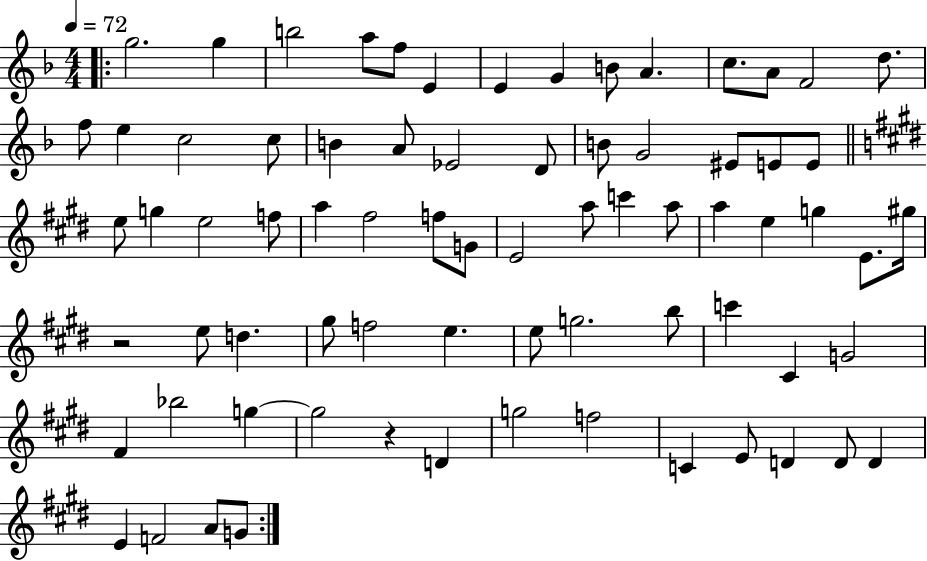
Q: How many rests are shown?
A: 2